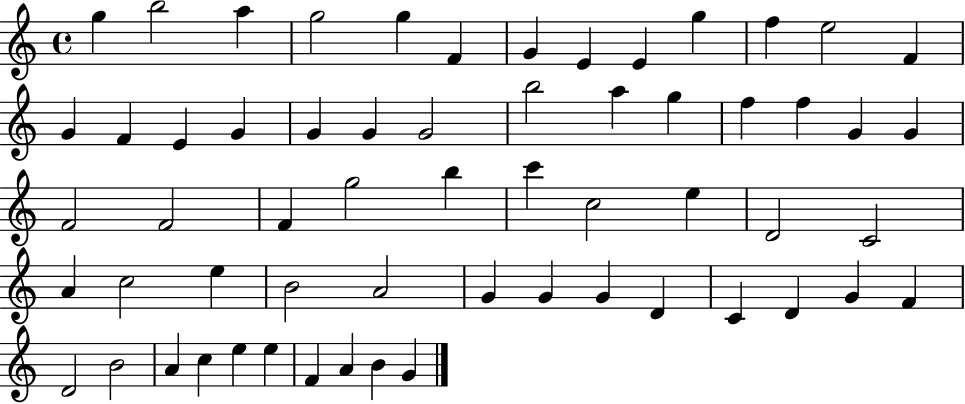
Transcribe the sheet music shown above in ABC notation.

X:1
T:
M:C
L:1/8
K:C
g2 b4 a2 | g4 g2 F2 | G2 E2 E2 g2 | f2 e4 F2 |
G2 F2 E2 G2 | G2 G2 G4 | b4 a2 g2 | f2 f2 G2 G2 |
F4 F4 | F2 g4 b2 | c'2 c4 e2 | D4 C4 |
A2 c4 e2 | B4 A4 | G2 G2 G2 D2 | C2 D2 G2 F2 |
D4 B4 | A2 c2 e2 e2 | F2 A2 B2 G2 |]